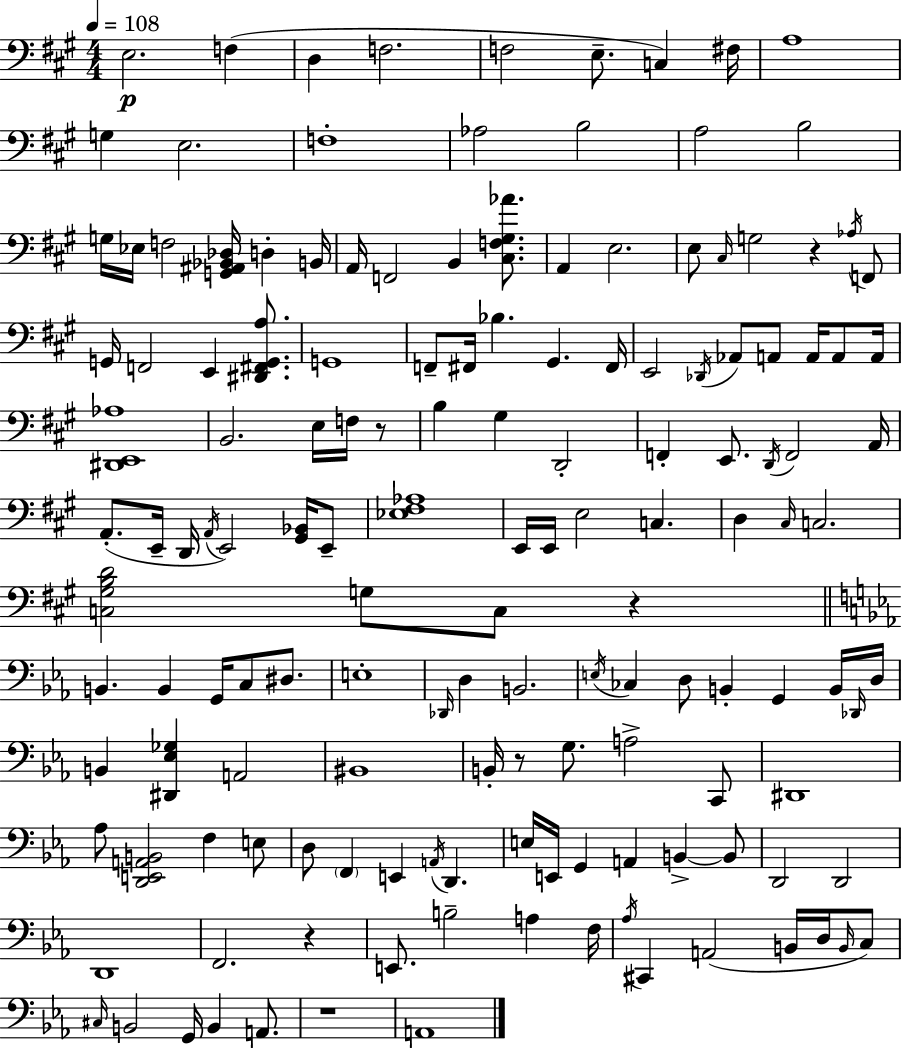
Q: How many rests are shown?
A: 6